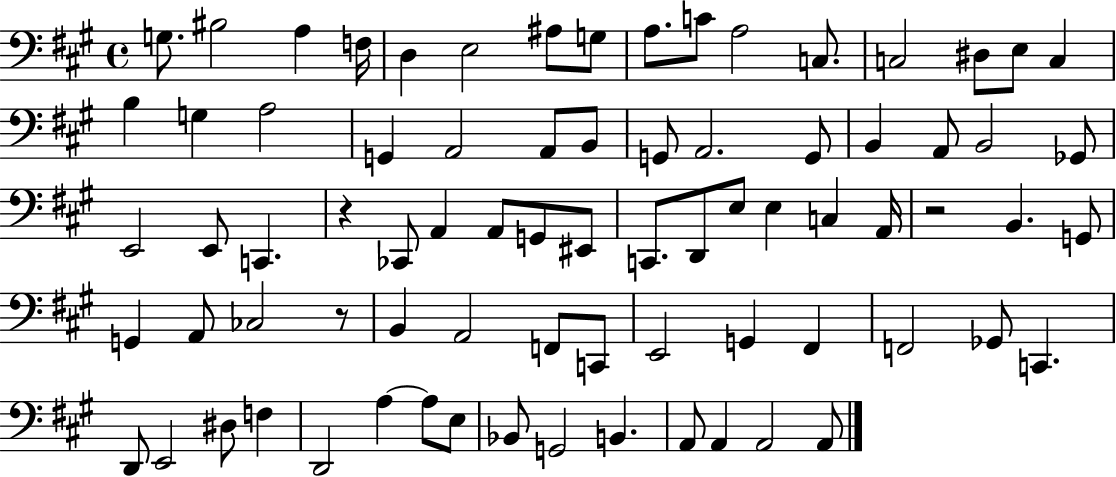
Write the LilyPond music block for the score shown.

{
  \clef bass
  \time 4/4
  \defaultTimeSignature
  \key a \major
  g8. bis2 a4 f16 | d4 e2 ais8 g8 | a8. c'8 a2 c8. | c2 dis8 e8 c4 | \break b4 g4 a2 | g,4 a,2 a,8 b,8 | g,8 a,2. g,8 | b,4 a,8 b,2 ges,8 | \break e,2 e,8 c,4. | r4 ces,8 a,4 a,8 g,8 eis,8 | c,8. d,8 e8 e4 c4 a,16 | r2 b,4. g,8 | \break g,4 a,8 ces2 r8 | b,4 a,2 f,8 c,8 | e,2 g,4 fis,4 | f,2 ges,8 c,4. | \break d,8 e,2 dis8 f4 | d,2 a4~ a8 e8 | bes,8 g,2 b,4. | a,8 a,4 a,2 a,8 | \break \bar "|."
}